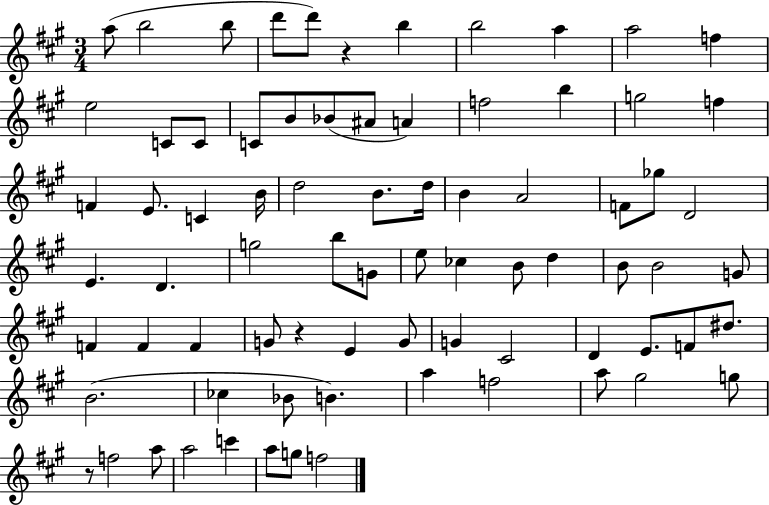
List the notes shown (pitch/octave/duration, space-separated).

A5/e B5/h B5/e D6/e D6/e R/q B5/q B5/h A5/q A5/h F5/q E5/h C4/e C4/e C4/e B4/e Bb4/e A#4/e A4/q F5/h B5/q G5/h F5/q F4/q E4/e. C4/q B4/s D5/h B4/e. D5/s B4/q A4/h F4/e Gb5/e D4/h E4/q. D4/q. G5/h B5/e G4/e E5/e Cb5/q B4/e D5/q B4/e B4/h G4/e F4/q F4/q F4/q G4/e R/q E4/q G4/e G4/q C#4/h D4/q E4/e. F4/e D#5/e. B4/h. Cb5/q Bb4/e B4/q. A5/q F5/h A5/e G#5/h G5/e R/e F5/h A5/e A5/h C6/q A5/e G5/e F5/h